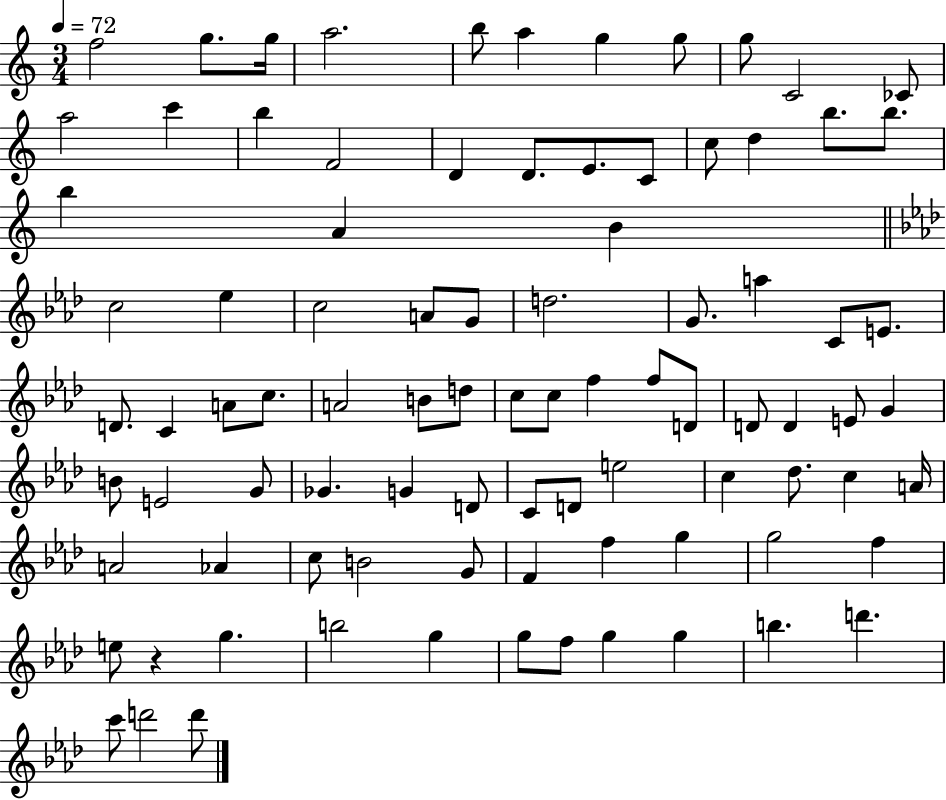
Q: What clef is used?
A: treble